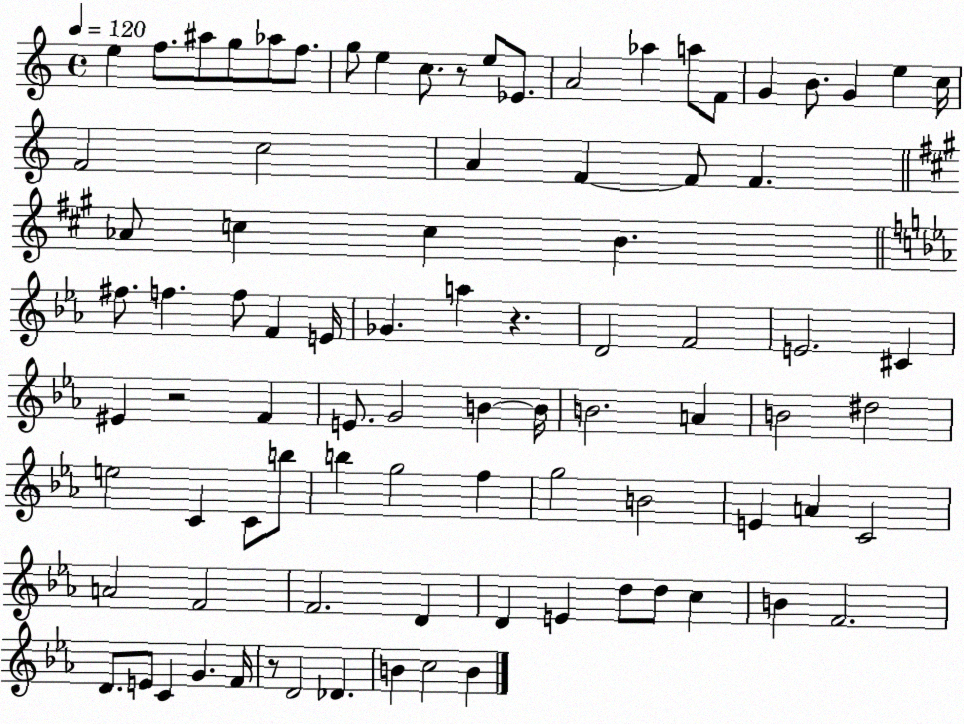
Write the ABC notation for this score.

X:1
T:
M:C
L:1/8
Q:1/4=120
K:C
e2 f3/2 ^a g _a f3/2 | g e2 c3/2 z e _E3/2 | A4 _a2 =a F | G2 B3/2 G2 e2 c/2 |
F4 c4 | A2 F2- F F3 ||
K:A
_A =c2 =c2 B3 ||
K:Eb
^f3/2 =f3 =f =F2 =E/2 | _G3 =a2 z3 | D4 F4 | =E6 ^C2 |
^E2 z4 F2 | =E3/2 G4 =B2- =B/2 | =B6 =A2 | =B4 ^d4 |
=e4 C2 C =b | =b2 g4 f2 | g4 =B4 | =E2 =A2 C4 |
=A4 F4 | F6 D2 | D2 =E2 d d c2 | =B2 F6 |
D3/2 =E C2 G3 F/2 | z D4 _D3 | =B2 c4 =B2 |]